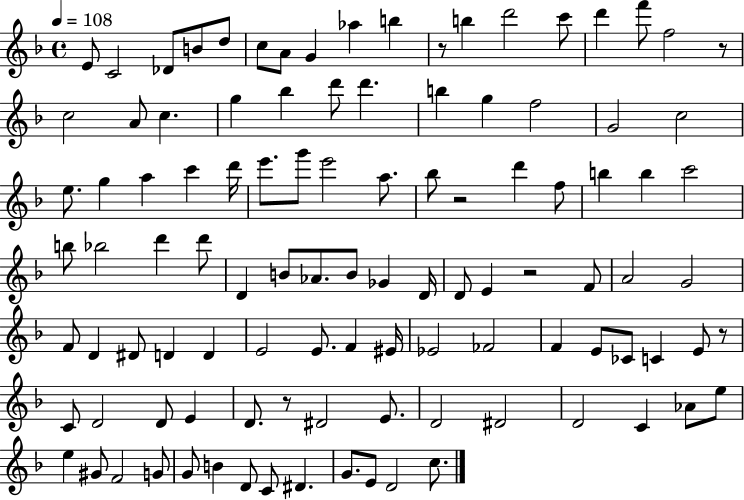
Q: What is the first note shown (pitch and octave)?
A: E4